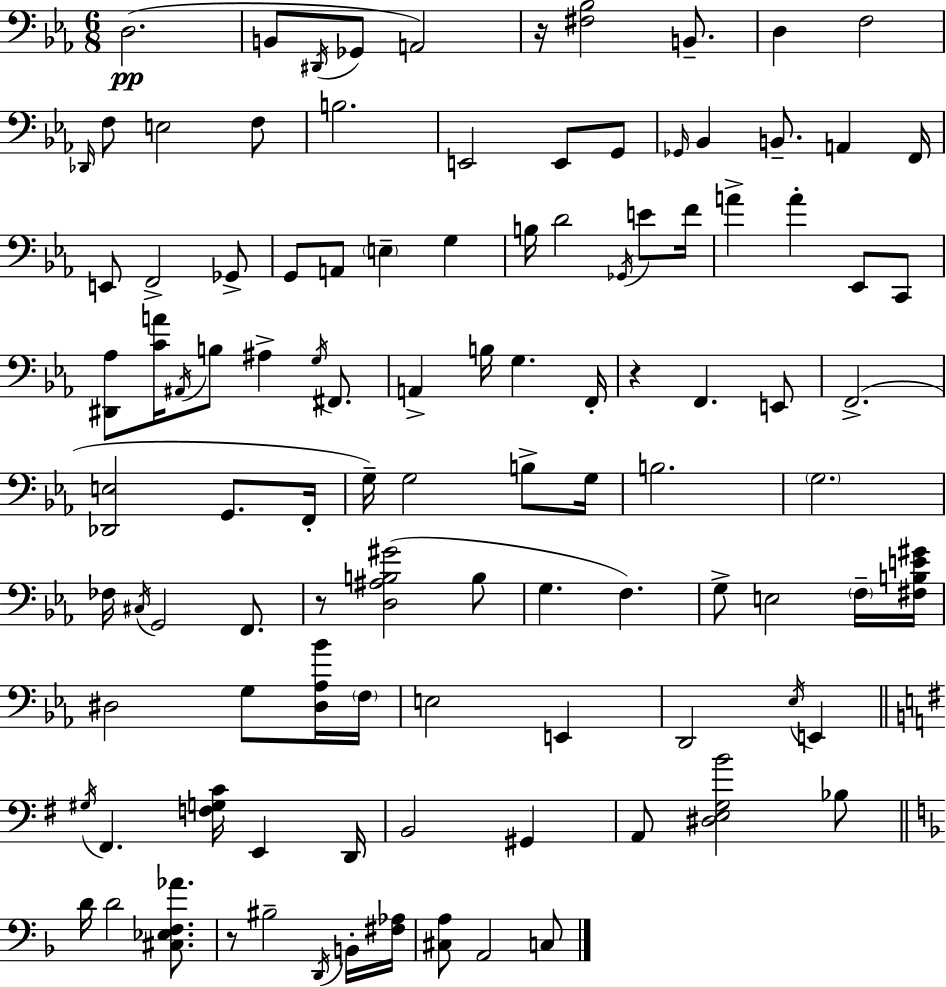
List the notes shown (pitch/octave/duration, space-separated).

D3/h. B2/e {D#2/s} Gb2/e A2/h R/s [F#3,Bb3]/h B2/e. D3/q F3/h {Db2/s} F3/e E3/h F3/e B3/h. E2/h E2/e G2/e {Gb2/s} Bb2/q B2/e. A2/q F2/s E2/e F2/h Gb2/e G2/e A2/e E3/q G3/q B3/s D4/h {Gb2/s} E4/e F4/s A4/q A4/q Eb2/e C2/e [D#2,Ab3]/e [C4,A4]/s {A#2/s} B3/e A#3/q {G3/s} F#2/e. A2/q B3/s G3/q. F2/s R/q F2/q. E2/e F2/h. [Db2,E3]/h G2/e. F2/s G3/s G3/h B3/e G3/s B3/h. G3/h. Fb3/s {C#3/s} G2/h F2/e. R/e [D3,A#3,B3,G#4]/h B3/e G3/q. F3/q. G3/e E3/h F3/s [F#3,B3,E4,G#4]/s D#3/h G3/e [D#3,Ab3,Bb4]/s F3/s E3/h E2/q D2/h {Eb3/s} E2/q {G#3/s} F#2/q. [F3,G3,C4]/s E2/q D2/s B2/h G#2/q A2/e [D#3,E3,G3,B4]/h Bb3/e D4/s D4/h [C#3,Eb3,F3,Ab4]/e. R/e B#3/h {D2/s} B2/s [F#3,Ab3]/s [C#3,A3]/e A2/h C3/e